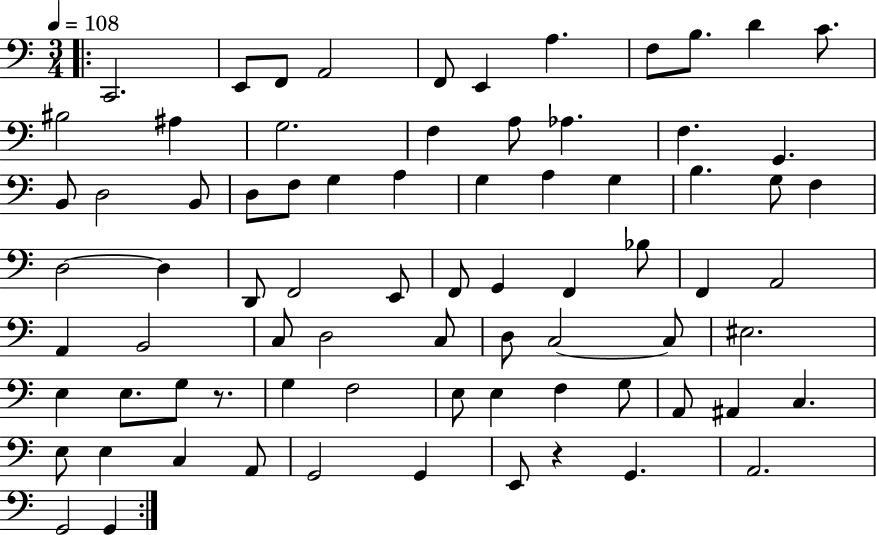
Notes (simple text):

C2/h. E2/e F2/e A2/h F2/e E2/q A3/q. F3/e B3/e. D4/q C4/e. B#3/h A#3/q G3/h. F3/q A3/e Ab3/q. F3/q. G2/q. B2/e D3/h B2/e D3/e F3/e G3/q A3/q G3/q A3/q G3/q B3/q. G3/e F3/q D3/h D3/q D2/e F2/h E2/e F2/e G2/q F2/q Bb3/e F2/q A2/h A2/q B2/h C3/e D3/h C3/e D3/e C3/h C3/e E#3/h. E3/q E3/e. G3/e R/e. G3/q F3/h E3/e E3/q F3/q G3/e A2/e A#2/q C3/q. E3/e E3/q C3/q A2/e G2/h G2/q E2/e R/q G2/q. A2/h. G2/h G2/q